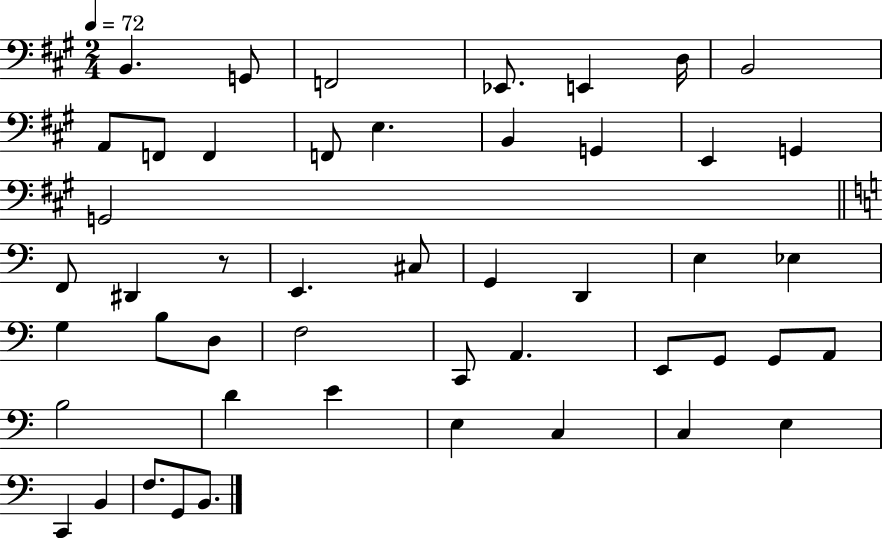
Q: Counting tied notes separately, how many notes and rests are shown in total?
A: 48